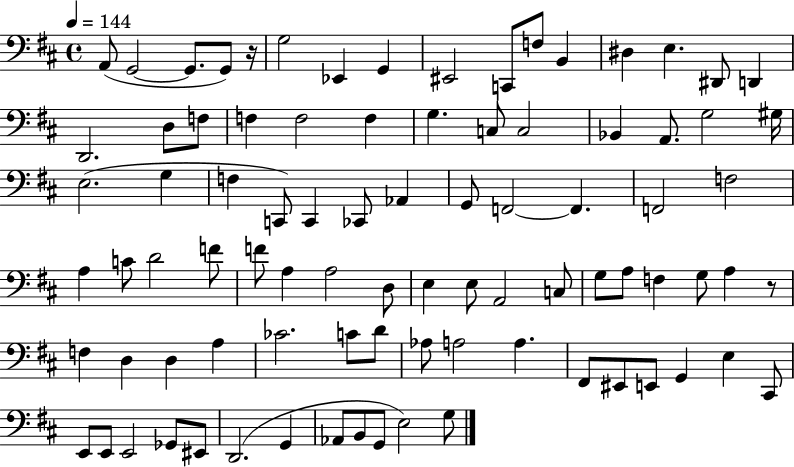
A2/e G2/h G2/e. G2/e R/s G3/h Eb2/q G2/q E#2/h C2/e F3/e B2/q D#3/q E3/q. D#2/e D2/q D2/h. D3/e F3/e F3/q F3/h F3/q G3/q. C3/e C3/h Bb2/q A2/e. G3/h G#3/s E3/h. G3/q F3/q C2/e C2/q Cb2/e Ab2/q G2/e F2/h F2/q. F2/h F3/h A3/q C4/e D4/h F4/e F4/e A3/q A3/h D3/e E3/q E3/e A2/h C3/e G3/e A3/e F3/q G3/e A3/q R/e F3/q D3/q D3/q A3/q Cb4/h. C4/e D4/e Ab3/e A3/h A3/q. F#2/e E#2/e E2/e G2/q E3/q C#2/e E2/e E2/e E2/h Gb2/e E#2/e D2/h. G2/q Ab2/e B2/e G2/e E3/h G3/e